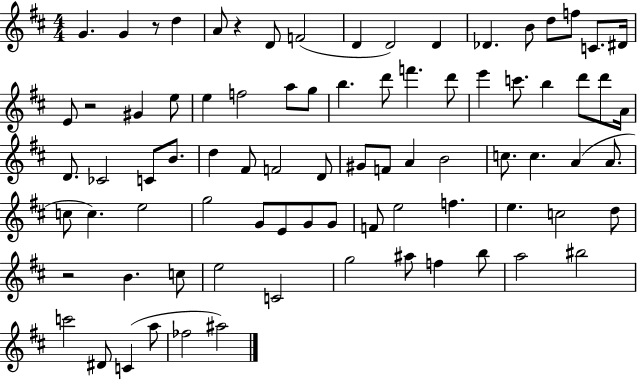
G4/q. G4/q R/e D5/q A4/e R/q D4/e F4/h D4/q D4/h D4/q Db4/q. B4/e D5/e F5/e C4/e. D#4/s E4/e R/h G#4/q E5/e E5/q F5/h A5/e G5/e B5/q. D6/e F6/q. D6/e E6/q C6/e. B5/q D6/e D6/e A4/s D4/e. Cb4/h C4/e B4/e. D5/q F#4/e F4/h D4/e G#4/e F4/e A4/q B4/h C5/e. C5/q. A4/q A4/e. C5/e C5/q. E5/h G5/h G4/e E4/e G4/e G4/e F4/e E5/h F5/q. E5/q. C5/h D5/e R/h B4/q. C5/e E5/h C4/h G5/h A#5/e F5/q B5/e A5/h B#5/h C6/h D#4/e C4/q A5/e Fb5/h A#5/h